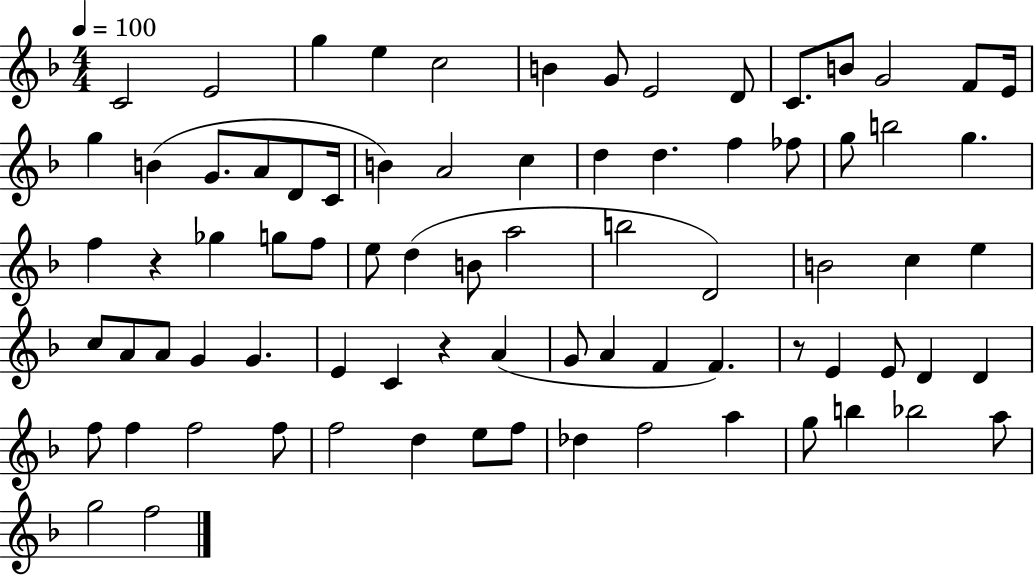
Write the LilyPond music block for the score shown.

{
  \clef treble
  \numericTimeSignature
  \time 4/4
  \key f \major
  \tempo 4 = 100
  c'2 e'2 | g''4 e''4 c''2 | b'4 g'8 e'2 d'8 | c'8. b'8 g'2 f'8 e'16 | \break g''4 b'4( g'8. a'8 d'8 c'16 | b'4) a'2 c''4 | d''4 d''4. f''4 fes''8 | g''8 b''2 g''4. | \break f''4 r4 ges''4 g''8 f''8 | e''8 d''4( b'8 a''2 | b''2 d'2) | b'2 c''4 e''4 | \break c''8 a'8 a'8 g'4 g'4. | e'4 c'4 r4 a'4( | g'8 a'4 f'4 f'4.) | r8 e'4 e'8 d'4 d'4 | \break f''8 f''4 f''2 f''8 | f''2 d''4 e''8 f''8 | des''4 f''2 a''4 | g''8 b''4 bes''2 a''8 | \break g''2 f''2 | \bar "|."
}